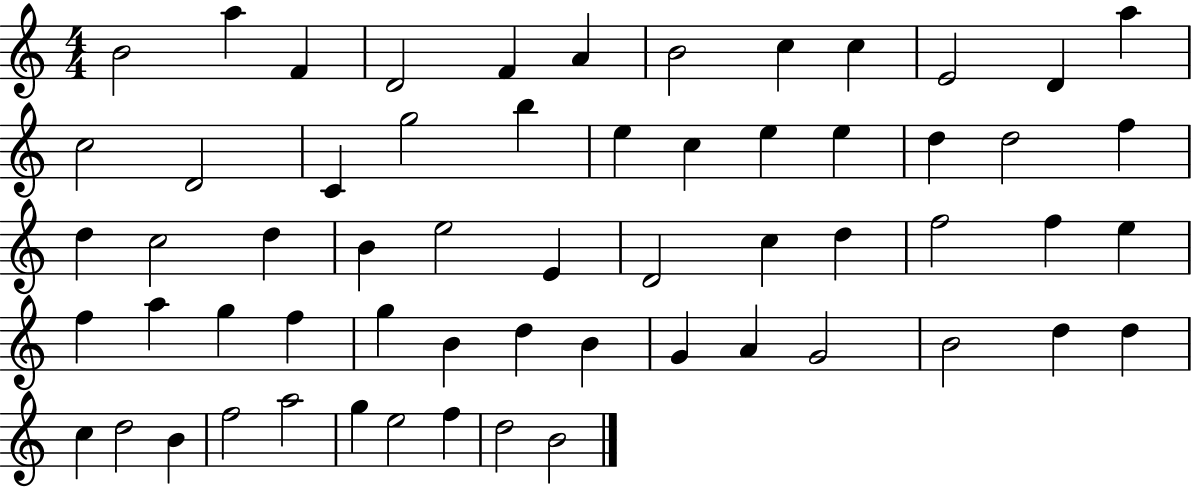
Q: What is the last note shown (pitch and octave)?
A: B4